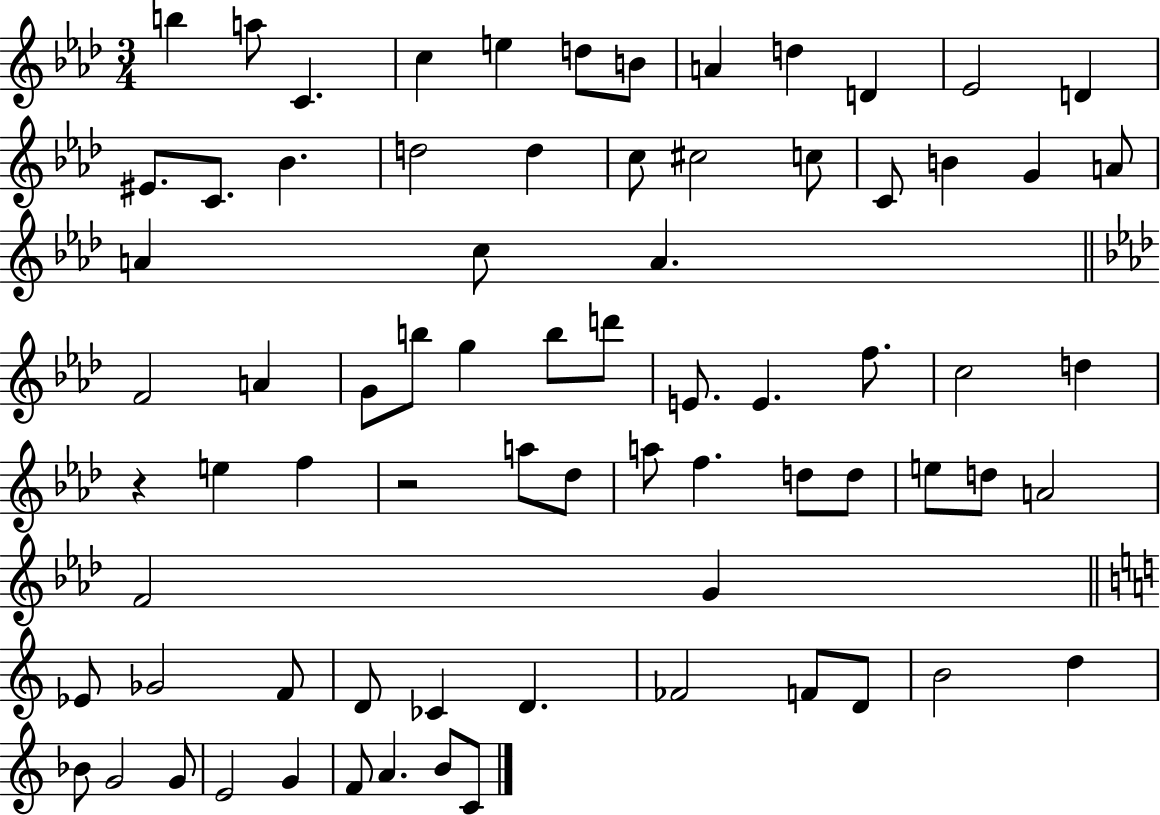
X:1
T:
M:3/4
L:1/8
K:Ab
=b2 =a C3 | c2 =e2 =d =B | =A2 =d2 =D2 | E4 =D2 |
^E3/2 C3/2 B3 | =d4 =d2 | c ^c4 =c | C =B2 G2 =A |
=A2 c =A3 ||
K:Ab
F4 =A2 | G =b g2 =b =d' | =E3/2 =E3 f3/2 | c4 =d2 |
z2 =e2 f2 | z4 =a d | =a f3 =d =d | =e =d =A4 |
F4 G2 ||
K:C
_E _G4 F | D _C2 D3 | _F4 =F D | B4 d2 |
_B G4 G | E4 G2 | F A3 B C |]